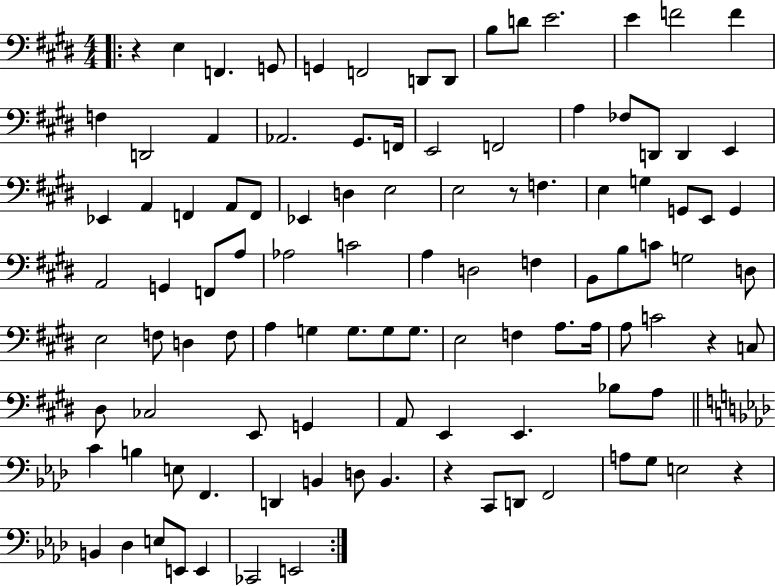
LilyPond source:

{
  \clef bass
  \numericTimeSignature
  \time 4/4
  \key e \major
  \repeat volta 2 { \bar ".|:" r4 e4 f,4. g,8 | g,4 f,2 d,8 d,8 | b8 d'8 e'2. | e'4 f'2 f'4 | \break f4 d,2 a,4 | aes,2. gis,8. f,16 | e,2 f,2 | a4 fes8 d,8 d,4 e,4 | \break ees,4 a,4 f,4 a,8 f,8 | ees,4 d4 e2 | e2 r8 f4. | e4 g4 g,8 e,8 g,4 | \break a,2 g,4 f,8 a8 | aes2 c'2 | a4 d2 f4 | b,8 b8 c'8 g2 d8 | \break e2 f8 d4 f8 | a4 g4 g8. g8 g8. | e2 f4 a8. a16 | a8 c'2 r4 c8 | \break dis8 ces2 e,8 g,4 | a,8 e,4 e,4. bes8 a8 | \bar "||" \break \key f \minor c'4 b4 e8 f,4. | d,4 b,4 d8 b,4. | r4 c,8 d,8 f,2 | a8 g8 e2 r4 | \break b,4 des4 e8 e,8 e,4 | ces,2 e,2 | }
}